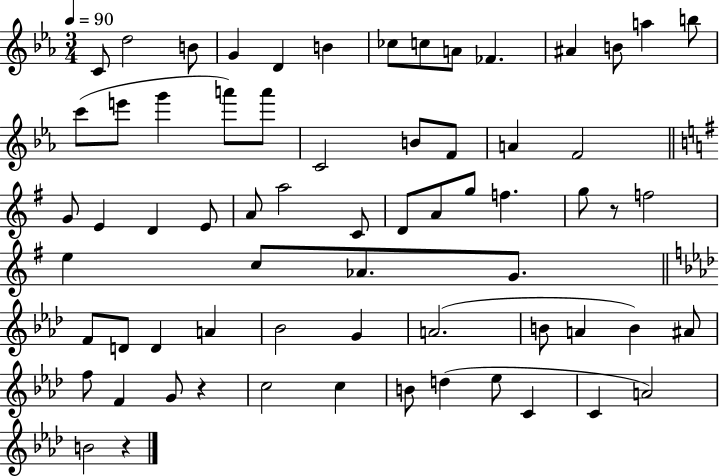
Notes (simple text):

C4/e D5/h B4/e G4/q D4/q B4/q Cb5/e C5/e A4/e Fb4/q. A#4/q B4/e A5/q B5/e C6/e E6/e G6/q A6/e A6/e C4/h B4/e F4/e A4/q F4/h G4/e E4/q D4/q E4/e A4/e A5/h C4/e D4/e A4/e G5/e F5/q. G5/e R/e F5/h E5/q C5/e Ab4/e. G4/e. F4/e D4/e D4/q A4/q Bb4/h G4/q A4/h. B4/e A4/q B4/q A#4/e F5/e F4/q G4/e R/q C5/h C5/q B4/e D5/q Eb5/e C4/q C4/q A4/h B4/h R/q